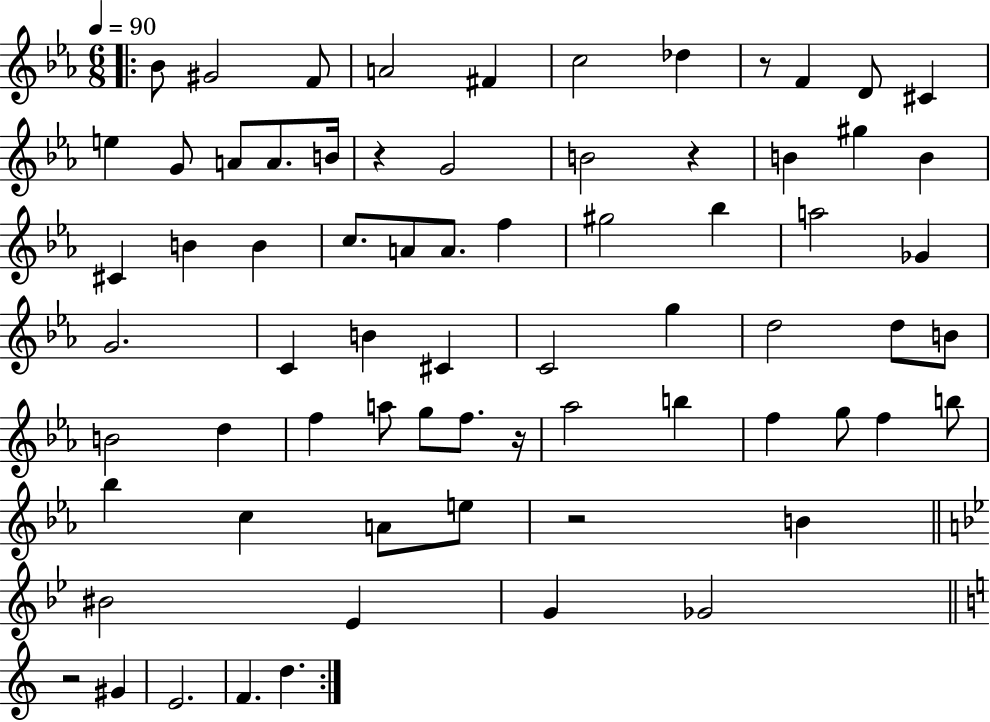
Bb4/e G#4/h F4/e A4/h F#4/q C5/h Db5/q R/e F4/q D4/e C#4/q E5/q G4/e A4/e A4/e. B4/s R/q G4/h B4/h R/q B4/q G#5/q B4/q C#4/q B4/q B4/q C5/e. A4/e A4/e. F5/q G#5/h Bb5/q A5/h Gb4/q G4/h. C4/q B4/q C#4/q C4/h G5/q D5/h D5/e B4/e B4/h D5/q F5/q A5/e G5/e F5/e. R/s Ab5/h B5/q F5/q G5/e F5/q B5/e Bb5/q C5/q A4/e E5/e R/h B4/q B#4/h Eb4/q G4/q Gb4/h R/h G#4/q E4/h. F4/q. D5/q.